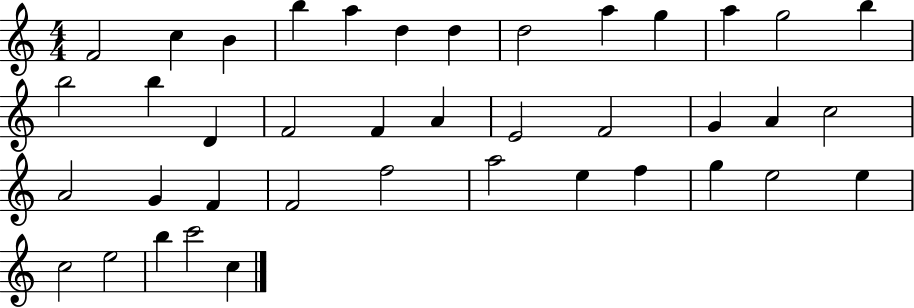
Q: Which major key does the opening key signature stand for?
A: C major